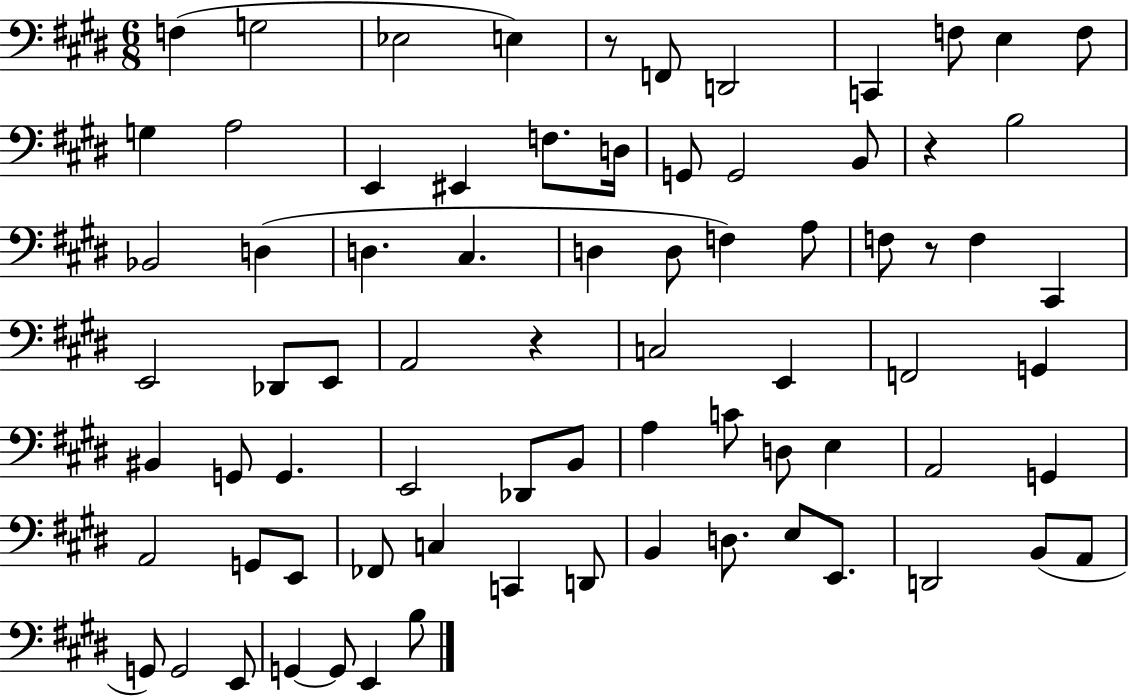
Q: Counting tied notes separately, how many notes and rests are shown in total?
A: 76